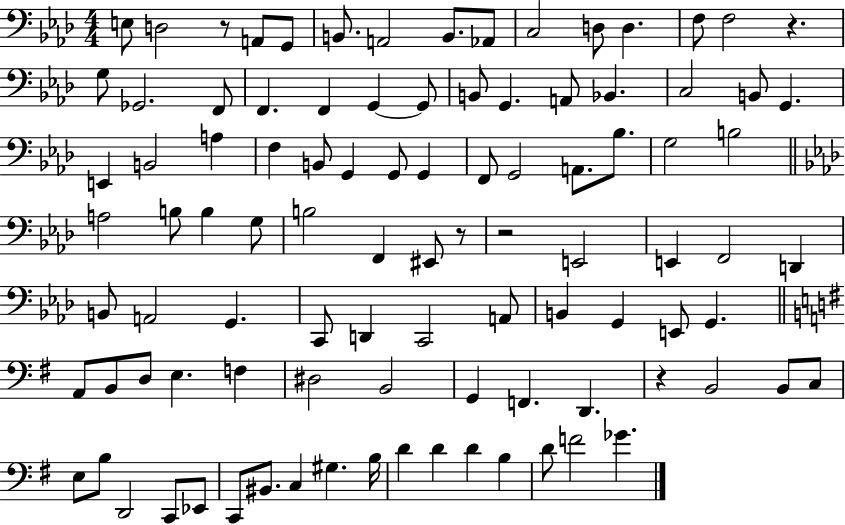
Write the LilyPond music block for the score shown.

{
  \clef bass
  \numericTimeSignature
  \time 4/4
  \key aes \major
  e8 d2 r8 a,8 g,8 | b,8. a,2 b,8. aes,8 | c2 d8 d4. | f8 f2 r4. | \break g8 ges,2. f,8 | f,4. f,4 g,4~ g,8 | b,8 g,4. a,8 bes,4. | c2 b,8 g,4. | \break e,4 b,2 a4 | f4 b,8 g,4 g,8 g,4 | f,8 g,2 a,8. bes8. | g2 b2 | \break \bar "||" \break \key aes \major a2 b8 b4 g8 | b2 f,4 eis,8 r8 | r2 e,2 | e,4 f,2 d,4 | \break b,8 a,2 g,4. | c,8 d,4 c,2 a,8 | b,4 g,4 e,8 g,4. | \bar "||" \break \key g \major a,8 b,8 d8 e4. f4 | dis2 b,2 | g,4 f,4. d,4. | r4 b,2 b,8 c8 | \break e8 b8 d,2 c,8 ees,8 | c,8 bis,8. c4 gis4. b16 | d'4 d'4 d'4 b4 | d'8 f'2 ges'4. | \break \bar "|."
}